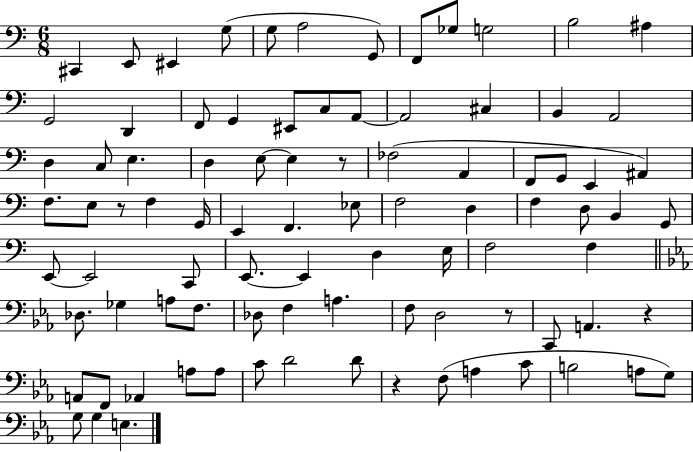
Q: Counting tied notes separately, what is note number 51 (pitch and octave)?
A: C2